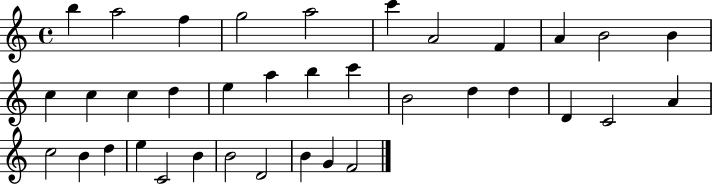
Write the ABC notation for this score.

X:1
T:
M:C
L:1/8
K:C
b2 a4 f2 | g4 a4 | c'2 A4 F2 | A2 B4 B2 |
c2 c2 c2 d2 | e2 a2 b2 c'2 | B4 d2 d2 | D2 C4 A2 |
c4 B2 d2 | e2 C4 B2 | B4 D4 | B2 G2 F4 |]